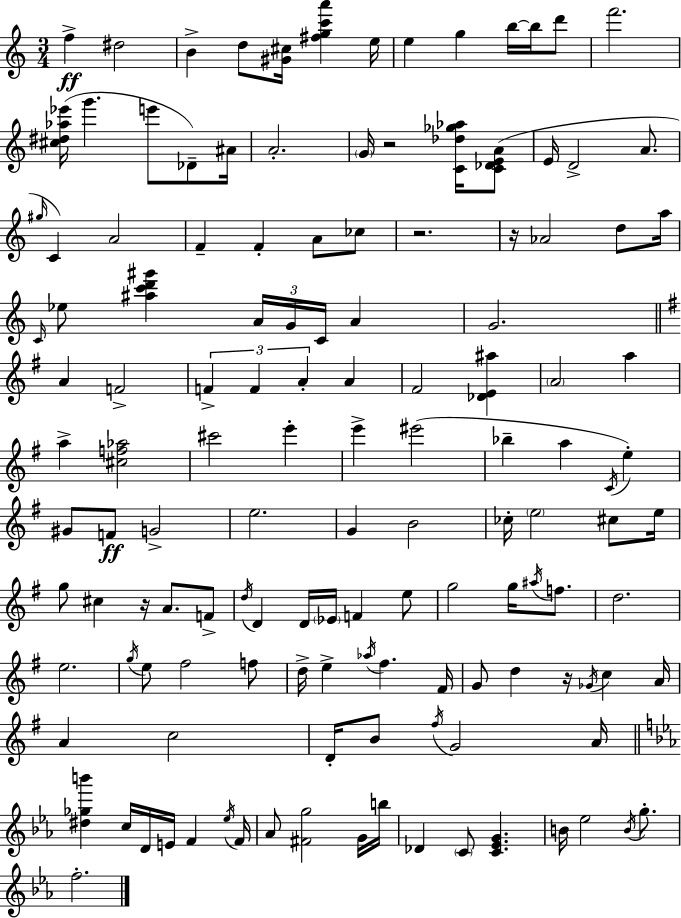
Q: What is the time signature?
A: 3/4